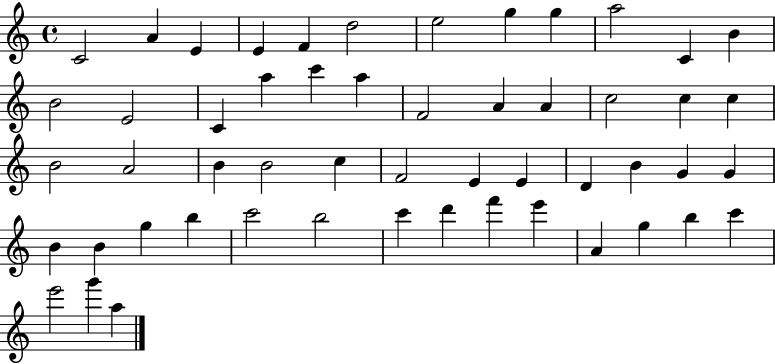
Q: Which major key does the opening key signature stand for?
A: C major